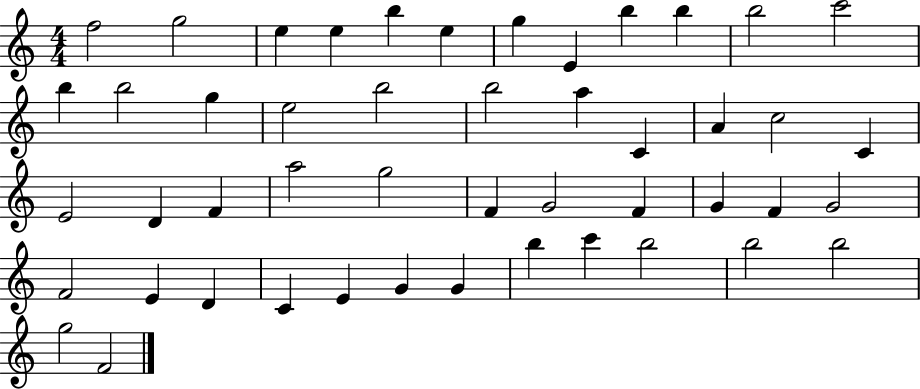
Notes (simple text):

F5/h G5/h E5/q E5/q B5/q E5/q G5/q E4/q B5/q B5/q B5/h C6/h B5/q B5/h G5/q E5/h B5/h B5/h A5/q C4/q A4/q C5/h C4/q E4/h D4/q F4/q A5/h G5/h F4/q G4/h F4/q G4/q F4/q G4/h F4/h E4/q D4/q C4/q E4/q G4/q G4/q B5/q C6/q B5/h B5/h B5/h G5/h F4/h